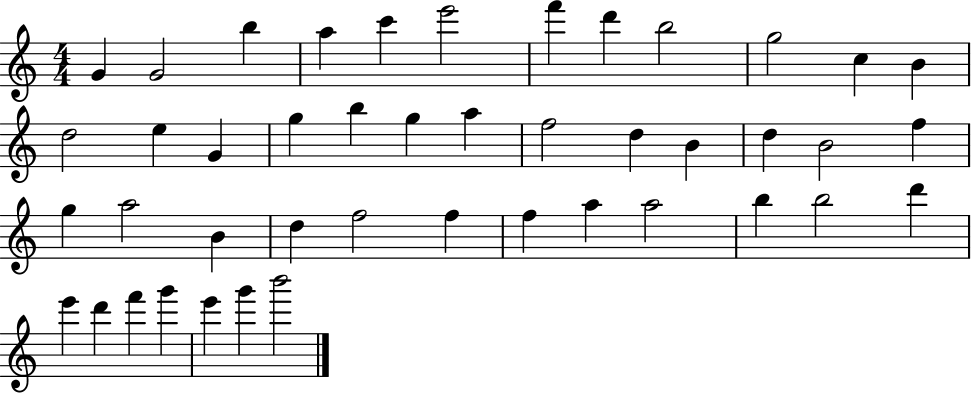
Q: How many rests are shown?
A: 0